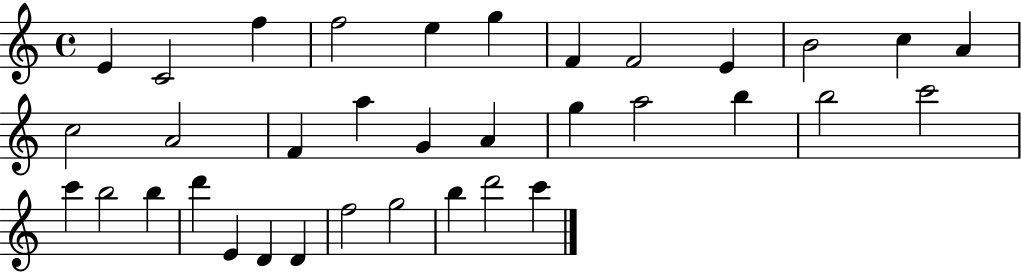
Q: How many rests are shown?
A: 0